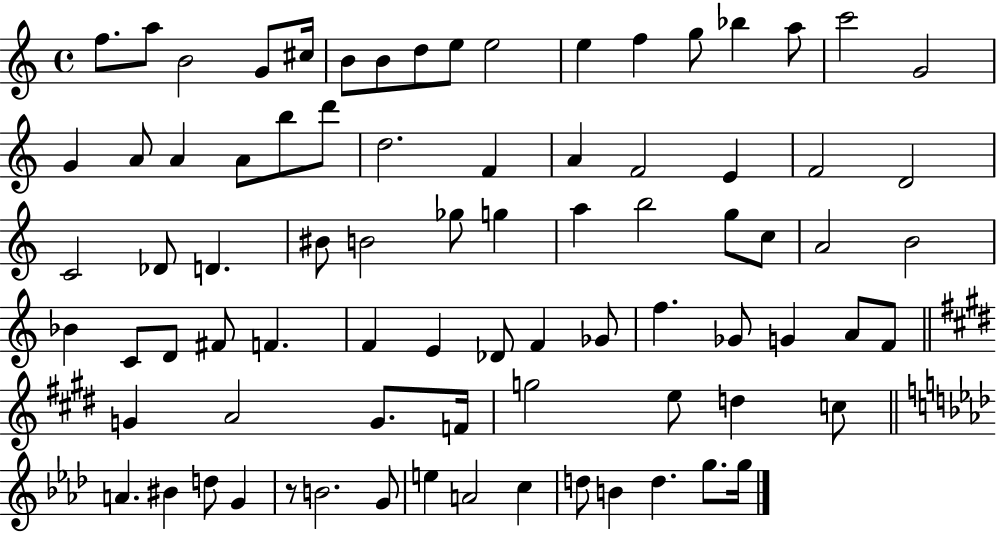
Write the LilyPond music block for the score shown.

{
  \clef treble
  \time 4/4
  \defaultTimeSignature
  \key c \major
  f''8. a''8 b'2 g'8 cis''16 | b'8 b'8 d''8 e''8 e''2 | e''4 f''4 g''8 bes''4 a''8 | c'''2 g'2 | \break g'4 a'8 a'4 a'8 b''8 d'''8 | d''2. f'4 | a'4 f'2 e'4 | f'2 d'2 | \break c'2 des'8 d'4. | bis'8 b'2 ges''8 g''4 | a''4 b''2 g''8 c''8 | a'2 b'2 | \break bes'4 c'8 d'8 fis'8 f'4. | f'4 e'4 des'8 f'4 ges'8 | f''4. ges'8 g'4 a'8 f'8 | \bar "||" \break \key e \major g'4 a'2 g'8. f'16 | g''2 e''8 d''4 c''8 | \bar "||" \break \key aes \major a'4. bis'4 d''8 g'4 | r8 b'2. g'8 | e''4 a'2 c''4 | d''8 b'4 d''4. g''8. g''16 | \break \bar "|."
}